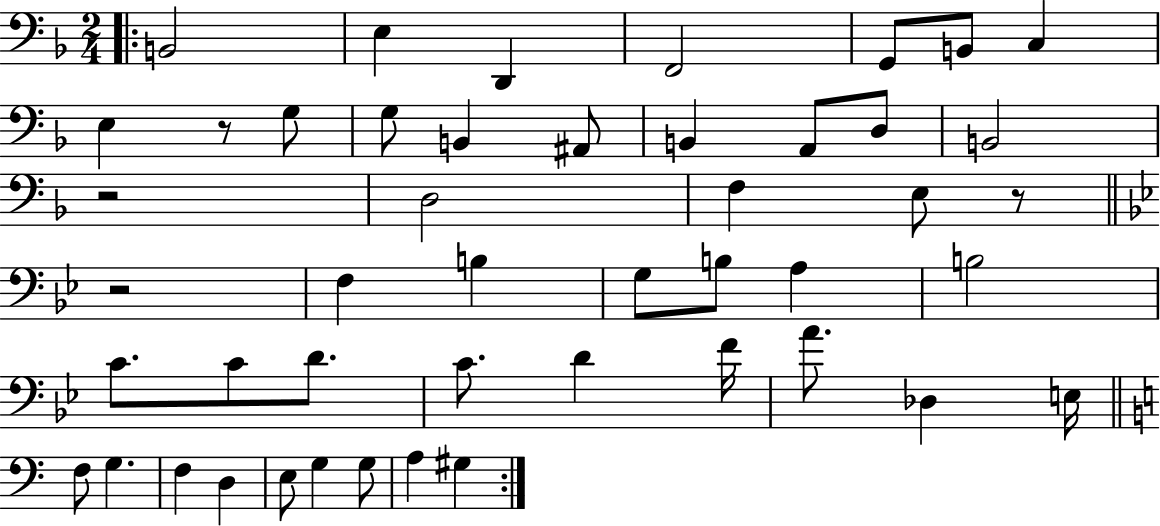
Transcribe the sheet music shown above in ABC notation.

X:1
T:
M:2/4
L:1/8
K:F clef=bass
|: =B,,4 | E,2 D,,2 | F,,4 | G,, =B,, C,2 |
E,2 z G, | G, =B,,2 ^A,, | =B,,2 A,, D, | =B,,4 |
z4 | D,4 | F,2 E, z ||
K:Gm clef=bass
z4 | F,2 =B,2 | G, =B, A,2 | =B,4 |
C3/2 C D3/2 | C3/2 D2 F/2 | A3/2 _D,2 =E,/2 ||
K:Am clef=bass
F, G,3 | F,2 D,2 | E, G,2 G, | A,2 ^G,2 :|